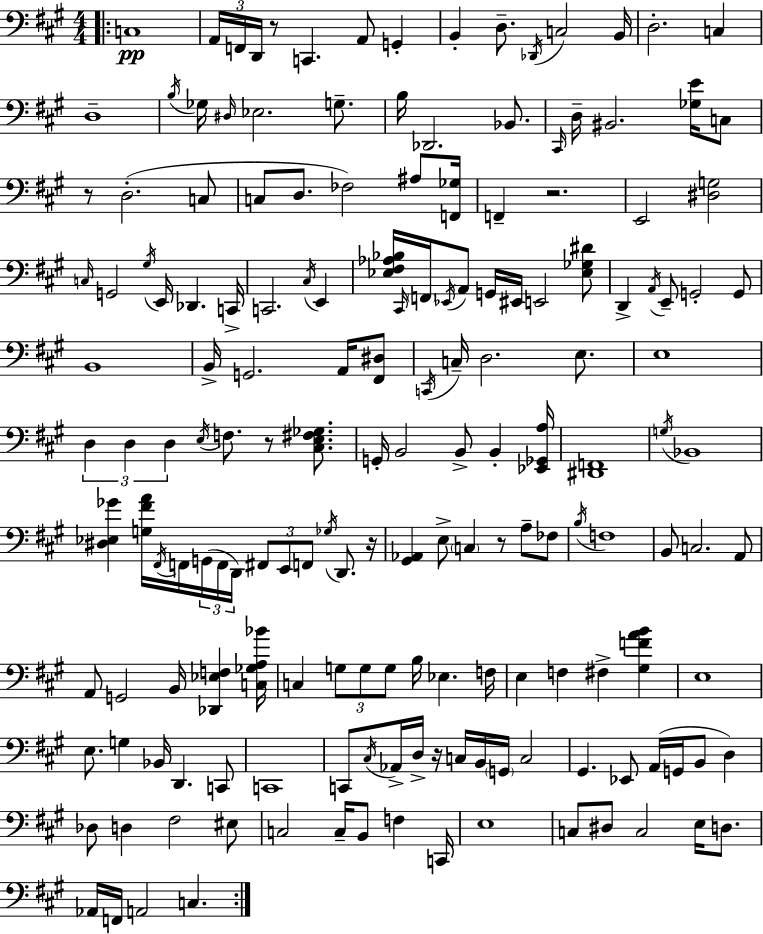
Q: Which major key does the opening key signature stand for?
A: A major